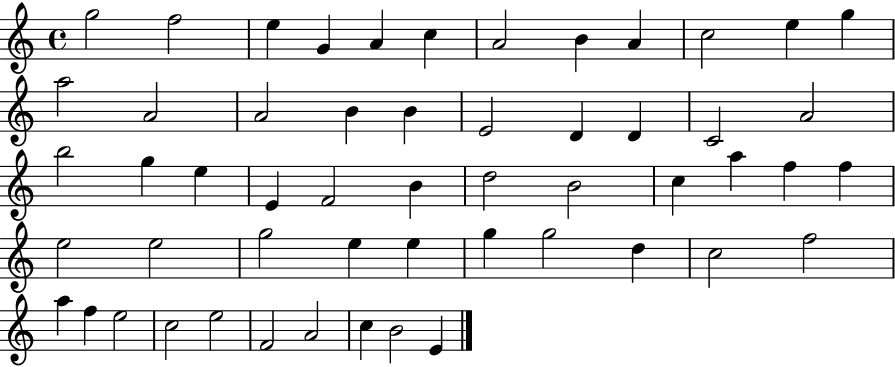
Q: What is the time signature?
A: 4/4